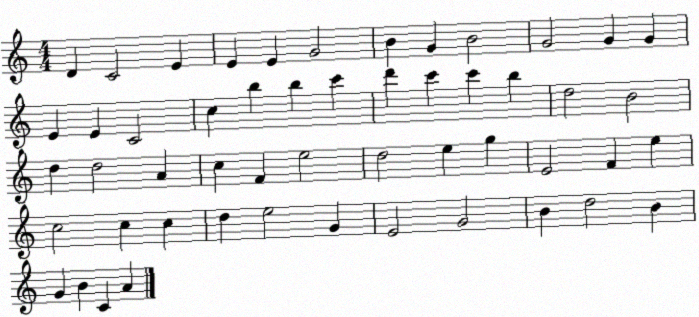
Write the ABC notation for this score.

X:1
T:
M:4/4
L:1/8
K:C
D2 C4 E2 | E2 E2 G4 | B2 G2 B4 | G4 G2 G2 |
E2 E2 C4 | c2 b2 b2 c'2 | d'2 c'2 c'2 b2 | d4 B4 |
d2 d4 A2 | c2 F2 e4 | d4 e2 g2 | E4 F2 e2 |
c4 c2 c2 | d2 e4 G2 | E4 G4 | B2 d4 B2 |
G2 B2 C2 A2 |]